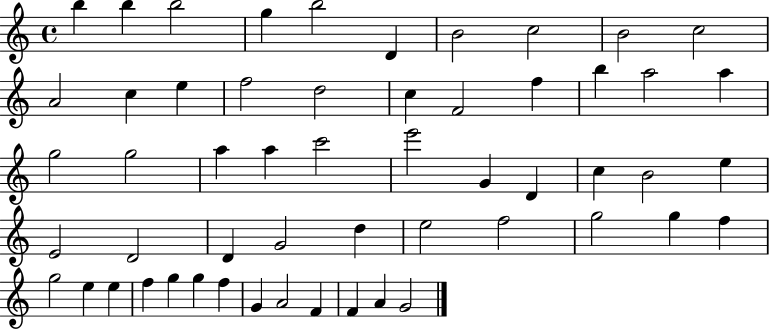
{
  \clef treble
  \time 4/4
  \defaultTimeSignature
  \key c \major
  b''4 b''4 b''2 | g''4 b''2 d'4 | b'2 c''2 | b'2 c''2 | \break a'2 c''4 e''4 | f''2 d''2 | c''4 f'2 f''4 | b''4 a''2 a''4 | \break g''2 g''2 | a''4 a''4 c'''2 | e'''2 g'4 d'4 | c''4 b'2 e''4 | \break e'2 d'2 | d'4 g'2 d''4 | e''2 f''2 | g''2 g''4 f''4 | \break g''2 e''4 e''4 | f''4 g''4 g''4 f''4 | g'4 a'2 f'4 | f'4 a'4 g'2 | \break \bar "|."
}